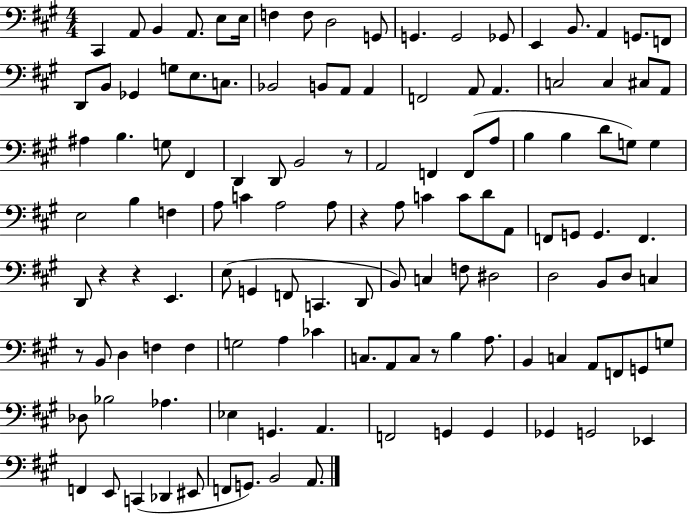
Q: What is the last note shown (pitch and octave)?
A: A2